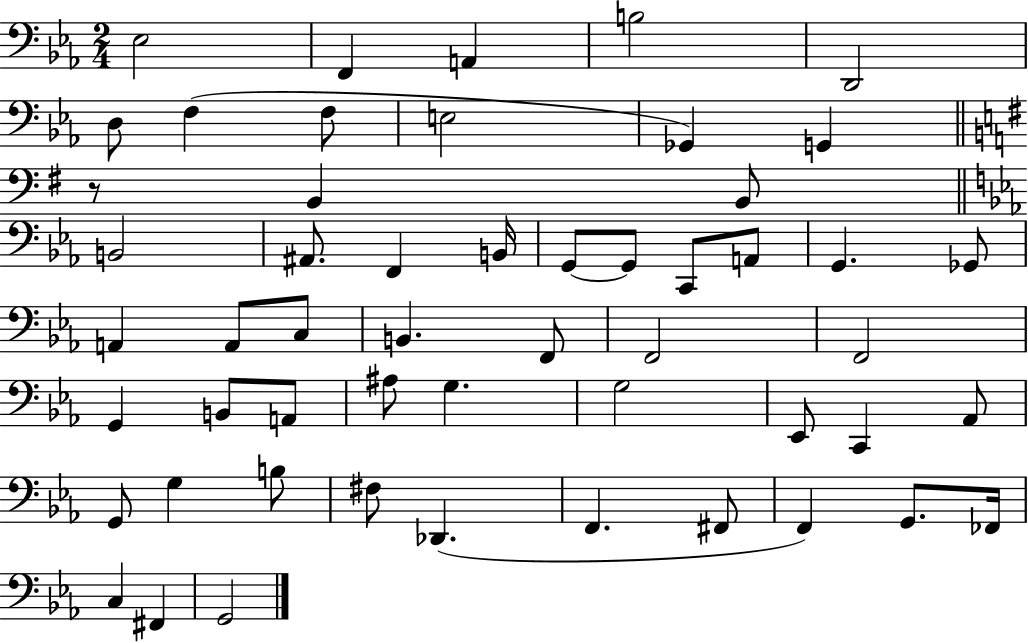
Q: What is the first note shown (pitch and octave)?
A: Eb3